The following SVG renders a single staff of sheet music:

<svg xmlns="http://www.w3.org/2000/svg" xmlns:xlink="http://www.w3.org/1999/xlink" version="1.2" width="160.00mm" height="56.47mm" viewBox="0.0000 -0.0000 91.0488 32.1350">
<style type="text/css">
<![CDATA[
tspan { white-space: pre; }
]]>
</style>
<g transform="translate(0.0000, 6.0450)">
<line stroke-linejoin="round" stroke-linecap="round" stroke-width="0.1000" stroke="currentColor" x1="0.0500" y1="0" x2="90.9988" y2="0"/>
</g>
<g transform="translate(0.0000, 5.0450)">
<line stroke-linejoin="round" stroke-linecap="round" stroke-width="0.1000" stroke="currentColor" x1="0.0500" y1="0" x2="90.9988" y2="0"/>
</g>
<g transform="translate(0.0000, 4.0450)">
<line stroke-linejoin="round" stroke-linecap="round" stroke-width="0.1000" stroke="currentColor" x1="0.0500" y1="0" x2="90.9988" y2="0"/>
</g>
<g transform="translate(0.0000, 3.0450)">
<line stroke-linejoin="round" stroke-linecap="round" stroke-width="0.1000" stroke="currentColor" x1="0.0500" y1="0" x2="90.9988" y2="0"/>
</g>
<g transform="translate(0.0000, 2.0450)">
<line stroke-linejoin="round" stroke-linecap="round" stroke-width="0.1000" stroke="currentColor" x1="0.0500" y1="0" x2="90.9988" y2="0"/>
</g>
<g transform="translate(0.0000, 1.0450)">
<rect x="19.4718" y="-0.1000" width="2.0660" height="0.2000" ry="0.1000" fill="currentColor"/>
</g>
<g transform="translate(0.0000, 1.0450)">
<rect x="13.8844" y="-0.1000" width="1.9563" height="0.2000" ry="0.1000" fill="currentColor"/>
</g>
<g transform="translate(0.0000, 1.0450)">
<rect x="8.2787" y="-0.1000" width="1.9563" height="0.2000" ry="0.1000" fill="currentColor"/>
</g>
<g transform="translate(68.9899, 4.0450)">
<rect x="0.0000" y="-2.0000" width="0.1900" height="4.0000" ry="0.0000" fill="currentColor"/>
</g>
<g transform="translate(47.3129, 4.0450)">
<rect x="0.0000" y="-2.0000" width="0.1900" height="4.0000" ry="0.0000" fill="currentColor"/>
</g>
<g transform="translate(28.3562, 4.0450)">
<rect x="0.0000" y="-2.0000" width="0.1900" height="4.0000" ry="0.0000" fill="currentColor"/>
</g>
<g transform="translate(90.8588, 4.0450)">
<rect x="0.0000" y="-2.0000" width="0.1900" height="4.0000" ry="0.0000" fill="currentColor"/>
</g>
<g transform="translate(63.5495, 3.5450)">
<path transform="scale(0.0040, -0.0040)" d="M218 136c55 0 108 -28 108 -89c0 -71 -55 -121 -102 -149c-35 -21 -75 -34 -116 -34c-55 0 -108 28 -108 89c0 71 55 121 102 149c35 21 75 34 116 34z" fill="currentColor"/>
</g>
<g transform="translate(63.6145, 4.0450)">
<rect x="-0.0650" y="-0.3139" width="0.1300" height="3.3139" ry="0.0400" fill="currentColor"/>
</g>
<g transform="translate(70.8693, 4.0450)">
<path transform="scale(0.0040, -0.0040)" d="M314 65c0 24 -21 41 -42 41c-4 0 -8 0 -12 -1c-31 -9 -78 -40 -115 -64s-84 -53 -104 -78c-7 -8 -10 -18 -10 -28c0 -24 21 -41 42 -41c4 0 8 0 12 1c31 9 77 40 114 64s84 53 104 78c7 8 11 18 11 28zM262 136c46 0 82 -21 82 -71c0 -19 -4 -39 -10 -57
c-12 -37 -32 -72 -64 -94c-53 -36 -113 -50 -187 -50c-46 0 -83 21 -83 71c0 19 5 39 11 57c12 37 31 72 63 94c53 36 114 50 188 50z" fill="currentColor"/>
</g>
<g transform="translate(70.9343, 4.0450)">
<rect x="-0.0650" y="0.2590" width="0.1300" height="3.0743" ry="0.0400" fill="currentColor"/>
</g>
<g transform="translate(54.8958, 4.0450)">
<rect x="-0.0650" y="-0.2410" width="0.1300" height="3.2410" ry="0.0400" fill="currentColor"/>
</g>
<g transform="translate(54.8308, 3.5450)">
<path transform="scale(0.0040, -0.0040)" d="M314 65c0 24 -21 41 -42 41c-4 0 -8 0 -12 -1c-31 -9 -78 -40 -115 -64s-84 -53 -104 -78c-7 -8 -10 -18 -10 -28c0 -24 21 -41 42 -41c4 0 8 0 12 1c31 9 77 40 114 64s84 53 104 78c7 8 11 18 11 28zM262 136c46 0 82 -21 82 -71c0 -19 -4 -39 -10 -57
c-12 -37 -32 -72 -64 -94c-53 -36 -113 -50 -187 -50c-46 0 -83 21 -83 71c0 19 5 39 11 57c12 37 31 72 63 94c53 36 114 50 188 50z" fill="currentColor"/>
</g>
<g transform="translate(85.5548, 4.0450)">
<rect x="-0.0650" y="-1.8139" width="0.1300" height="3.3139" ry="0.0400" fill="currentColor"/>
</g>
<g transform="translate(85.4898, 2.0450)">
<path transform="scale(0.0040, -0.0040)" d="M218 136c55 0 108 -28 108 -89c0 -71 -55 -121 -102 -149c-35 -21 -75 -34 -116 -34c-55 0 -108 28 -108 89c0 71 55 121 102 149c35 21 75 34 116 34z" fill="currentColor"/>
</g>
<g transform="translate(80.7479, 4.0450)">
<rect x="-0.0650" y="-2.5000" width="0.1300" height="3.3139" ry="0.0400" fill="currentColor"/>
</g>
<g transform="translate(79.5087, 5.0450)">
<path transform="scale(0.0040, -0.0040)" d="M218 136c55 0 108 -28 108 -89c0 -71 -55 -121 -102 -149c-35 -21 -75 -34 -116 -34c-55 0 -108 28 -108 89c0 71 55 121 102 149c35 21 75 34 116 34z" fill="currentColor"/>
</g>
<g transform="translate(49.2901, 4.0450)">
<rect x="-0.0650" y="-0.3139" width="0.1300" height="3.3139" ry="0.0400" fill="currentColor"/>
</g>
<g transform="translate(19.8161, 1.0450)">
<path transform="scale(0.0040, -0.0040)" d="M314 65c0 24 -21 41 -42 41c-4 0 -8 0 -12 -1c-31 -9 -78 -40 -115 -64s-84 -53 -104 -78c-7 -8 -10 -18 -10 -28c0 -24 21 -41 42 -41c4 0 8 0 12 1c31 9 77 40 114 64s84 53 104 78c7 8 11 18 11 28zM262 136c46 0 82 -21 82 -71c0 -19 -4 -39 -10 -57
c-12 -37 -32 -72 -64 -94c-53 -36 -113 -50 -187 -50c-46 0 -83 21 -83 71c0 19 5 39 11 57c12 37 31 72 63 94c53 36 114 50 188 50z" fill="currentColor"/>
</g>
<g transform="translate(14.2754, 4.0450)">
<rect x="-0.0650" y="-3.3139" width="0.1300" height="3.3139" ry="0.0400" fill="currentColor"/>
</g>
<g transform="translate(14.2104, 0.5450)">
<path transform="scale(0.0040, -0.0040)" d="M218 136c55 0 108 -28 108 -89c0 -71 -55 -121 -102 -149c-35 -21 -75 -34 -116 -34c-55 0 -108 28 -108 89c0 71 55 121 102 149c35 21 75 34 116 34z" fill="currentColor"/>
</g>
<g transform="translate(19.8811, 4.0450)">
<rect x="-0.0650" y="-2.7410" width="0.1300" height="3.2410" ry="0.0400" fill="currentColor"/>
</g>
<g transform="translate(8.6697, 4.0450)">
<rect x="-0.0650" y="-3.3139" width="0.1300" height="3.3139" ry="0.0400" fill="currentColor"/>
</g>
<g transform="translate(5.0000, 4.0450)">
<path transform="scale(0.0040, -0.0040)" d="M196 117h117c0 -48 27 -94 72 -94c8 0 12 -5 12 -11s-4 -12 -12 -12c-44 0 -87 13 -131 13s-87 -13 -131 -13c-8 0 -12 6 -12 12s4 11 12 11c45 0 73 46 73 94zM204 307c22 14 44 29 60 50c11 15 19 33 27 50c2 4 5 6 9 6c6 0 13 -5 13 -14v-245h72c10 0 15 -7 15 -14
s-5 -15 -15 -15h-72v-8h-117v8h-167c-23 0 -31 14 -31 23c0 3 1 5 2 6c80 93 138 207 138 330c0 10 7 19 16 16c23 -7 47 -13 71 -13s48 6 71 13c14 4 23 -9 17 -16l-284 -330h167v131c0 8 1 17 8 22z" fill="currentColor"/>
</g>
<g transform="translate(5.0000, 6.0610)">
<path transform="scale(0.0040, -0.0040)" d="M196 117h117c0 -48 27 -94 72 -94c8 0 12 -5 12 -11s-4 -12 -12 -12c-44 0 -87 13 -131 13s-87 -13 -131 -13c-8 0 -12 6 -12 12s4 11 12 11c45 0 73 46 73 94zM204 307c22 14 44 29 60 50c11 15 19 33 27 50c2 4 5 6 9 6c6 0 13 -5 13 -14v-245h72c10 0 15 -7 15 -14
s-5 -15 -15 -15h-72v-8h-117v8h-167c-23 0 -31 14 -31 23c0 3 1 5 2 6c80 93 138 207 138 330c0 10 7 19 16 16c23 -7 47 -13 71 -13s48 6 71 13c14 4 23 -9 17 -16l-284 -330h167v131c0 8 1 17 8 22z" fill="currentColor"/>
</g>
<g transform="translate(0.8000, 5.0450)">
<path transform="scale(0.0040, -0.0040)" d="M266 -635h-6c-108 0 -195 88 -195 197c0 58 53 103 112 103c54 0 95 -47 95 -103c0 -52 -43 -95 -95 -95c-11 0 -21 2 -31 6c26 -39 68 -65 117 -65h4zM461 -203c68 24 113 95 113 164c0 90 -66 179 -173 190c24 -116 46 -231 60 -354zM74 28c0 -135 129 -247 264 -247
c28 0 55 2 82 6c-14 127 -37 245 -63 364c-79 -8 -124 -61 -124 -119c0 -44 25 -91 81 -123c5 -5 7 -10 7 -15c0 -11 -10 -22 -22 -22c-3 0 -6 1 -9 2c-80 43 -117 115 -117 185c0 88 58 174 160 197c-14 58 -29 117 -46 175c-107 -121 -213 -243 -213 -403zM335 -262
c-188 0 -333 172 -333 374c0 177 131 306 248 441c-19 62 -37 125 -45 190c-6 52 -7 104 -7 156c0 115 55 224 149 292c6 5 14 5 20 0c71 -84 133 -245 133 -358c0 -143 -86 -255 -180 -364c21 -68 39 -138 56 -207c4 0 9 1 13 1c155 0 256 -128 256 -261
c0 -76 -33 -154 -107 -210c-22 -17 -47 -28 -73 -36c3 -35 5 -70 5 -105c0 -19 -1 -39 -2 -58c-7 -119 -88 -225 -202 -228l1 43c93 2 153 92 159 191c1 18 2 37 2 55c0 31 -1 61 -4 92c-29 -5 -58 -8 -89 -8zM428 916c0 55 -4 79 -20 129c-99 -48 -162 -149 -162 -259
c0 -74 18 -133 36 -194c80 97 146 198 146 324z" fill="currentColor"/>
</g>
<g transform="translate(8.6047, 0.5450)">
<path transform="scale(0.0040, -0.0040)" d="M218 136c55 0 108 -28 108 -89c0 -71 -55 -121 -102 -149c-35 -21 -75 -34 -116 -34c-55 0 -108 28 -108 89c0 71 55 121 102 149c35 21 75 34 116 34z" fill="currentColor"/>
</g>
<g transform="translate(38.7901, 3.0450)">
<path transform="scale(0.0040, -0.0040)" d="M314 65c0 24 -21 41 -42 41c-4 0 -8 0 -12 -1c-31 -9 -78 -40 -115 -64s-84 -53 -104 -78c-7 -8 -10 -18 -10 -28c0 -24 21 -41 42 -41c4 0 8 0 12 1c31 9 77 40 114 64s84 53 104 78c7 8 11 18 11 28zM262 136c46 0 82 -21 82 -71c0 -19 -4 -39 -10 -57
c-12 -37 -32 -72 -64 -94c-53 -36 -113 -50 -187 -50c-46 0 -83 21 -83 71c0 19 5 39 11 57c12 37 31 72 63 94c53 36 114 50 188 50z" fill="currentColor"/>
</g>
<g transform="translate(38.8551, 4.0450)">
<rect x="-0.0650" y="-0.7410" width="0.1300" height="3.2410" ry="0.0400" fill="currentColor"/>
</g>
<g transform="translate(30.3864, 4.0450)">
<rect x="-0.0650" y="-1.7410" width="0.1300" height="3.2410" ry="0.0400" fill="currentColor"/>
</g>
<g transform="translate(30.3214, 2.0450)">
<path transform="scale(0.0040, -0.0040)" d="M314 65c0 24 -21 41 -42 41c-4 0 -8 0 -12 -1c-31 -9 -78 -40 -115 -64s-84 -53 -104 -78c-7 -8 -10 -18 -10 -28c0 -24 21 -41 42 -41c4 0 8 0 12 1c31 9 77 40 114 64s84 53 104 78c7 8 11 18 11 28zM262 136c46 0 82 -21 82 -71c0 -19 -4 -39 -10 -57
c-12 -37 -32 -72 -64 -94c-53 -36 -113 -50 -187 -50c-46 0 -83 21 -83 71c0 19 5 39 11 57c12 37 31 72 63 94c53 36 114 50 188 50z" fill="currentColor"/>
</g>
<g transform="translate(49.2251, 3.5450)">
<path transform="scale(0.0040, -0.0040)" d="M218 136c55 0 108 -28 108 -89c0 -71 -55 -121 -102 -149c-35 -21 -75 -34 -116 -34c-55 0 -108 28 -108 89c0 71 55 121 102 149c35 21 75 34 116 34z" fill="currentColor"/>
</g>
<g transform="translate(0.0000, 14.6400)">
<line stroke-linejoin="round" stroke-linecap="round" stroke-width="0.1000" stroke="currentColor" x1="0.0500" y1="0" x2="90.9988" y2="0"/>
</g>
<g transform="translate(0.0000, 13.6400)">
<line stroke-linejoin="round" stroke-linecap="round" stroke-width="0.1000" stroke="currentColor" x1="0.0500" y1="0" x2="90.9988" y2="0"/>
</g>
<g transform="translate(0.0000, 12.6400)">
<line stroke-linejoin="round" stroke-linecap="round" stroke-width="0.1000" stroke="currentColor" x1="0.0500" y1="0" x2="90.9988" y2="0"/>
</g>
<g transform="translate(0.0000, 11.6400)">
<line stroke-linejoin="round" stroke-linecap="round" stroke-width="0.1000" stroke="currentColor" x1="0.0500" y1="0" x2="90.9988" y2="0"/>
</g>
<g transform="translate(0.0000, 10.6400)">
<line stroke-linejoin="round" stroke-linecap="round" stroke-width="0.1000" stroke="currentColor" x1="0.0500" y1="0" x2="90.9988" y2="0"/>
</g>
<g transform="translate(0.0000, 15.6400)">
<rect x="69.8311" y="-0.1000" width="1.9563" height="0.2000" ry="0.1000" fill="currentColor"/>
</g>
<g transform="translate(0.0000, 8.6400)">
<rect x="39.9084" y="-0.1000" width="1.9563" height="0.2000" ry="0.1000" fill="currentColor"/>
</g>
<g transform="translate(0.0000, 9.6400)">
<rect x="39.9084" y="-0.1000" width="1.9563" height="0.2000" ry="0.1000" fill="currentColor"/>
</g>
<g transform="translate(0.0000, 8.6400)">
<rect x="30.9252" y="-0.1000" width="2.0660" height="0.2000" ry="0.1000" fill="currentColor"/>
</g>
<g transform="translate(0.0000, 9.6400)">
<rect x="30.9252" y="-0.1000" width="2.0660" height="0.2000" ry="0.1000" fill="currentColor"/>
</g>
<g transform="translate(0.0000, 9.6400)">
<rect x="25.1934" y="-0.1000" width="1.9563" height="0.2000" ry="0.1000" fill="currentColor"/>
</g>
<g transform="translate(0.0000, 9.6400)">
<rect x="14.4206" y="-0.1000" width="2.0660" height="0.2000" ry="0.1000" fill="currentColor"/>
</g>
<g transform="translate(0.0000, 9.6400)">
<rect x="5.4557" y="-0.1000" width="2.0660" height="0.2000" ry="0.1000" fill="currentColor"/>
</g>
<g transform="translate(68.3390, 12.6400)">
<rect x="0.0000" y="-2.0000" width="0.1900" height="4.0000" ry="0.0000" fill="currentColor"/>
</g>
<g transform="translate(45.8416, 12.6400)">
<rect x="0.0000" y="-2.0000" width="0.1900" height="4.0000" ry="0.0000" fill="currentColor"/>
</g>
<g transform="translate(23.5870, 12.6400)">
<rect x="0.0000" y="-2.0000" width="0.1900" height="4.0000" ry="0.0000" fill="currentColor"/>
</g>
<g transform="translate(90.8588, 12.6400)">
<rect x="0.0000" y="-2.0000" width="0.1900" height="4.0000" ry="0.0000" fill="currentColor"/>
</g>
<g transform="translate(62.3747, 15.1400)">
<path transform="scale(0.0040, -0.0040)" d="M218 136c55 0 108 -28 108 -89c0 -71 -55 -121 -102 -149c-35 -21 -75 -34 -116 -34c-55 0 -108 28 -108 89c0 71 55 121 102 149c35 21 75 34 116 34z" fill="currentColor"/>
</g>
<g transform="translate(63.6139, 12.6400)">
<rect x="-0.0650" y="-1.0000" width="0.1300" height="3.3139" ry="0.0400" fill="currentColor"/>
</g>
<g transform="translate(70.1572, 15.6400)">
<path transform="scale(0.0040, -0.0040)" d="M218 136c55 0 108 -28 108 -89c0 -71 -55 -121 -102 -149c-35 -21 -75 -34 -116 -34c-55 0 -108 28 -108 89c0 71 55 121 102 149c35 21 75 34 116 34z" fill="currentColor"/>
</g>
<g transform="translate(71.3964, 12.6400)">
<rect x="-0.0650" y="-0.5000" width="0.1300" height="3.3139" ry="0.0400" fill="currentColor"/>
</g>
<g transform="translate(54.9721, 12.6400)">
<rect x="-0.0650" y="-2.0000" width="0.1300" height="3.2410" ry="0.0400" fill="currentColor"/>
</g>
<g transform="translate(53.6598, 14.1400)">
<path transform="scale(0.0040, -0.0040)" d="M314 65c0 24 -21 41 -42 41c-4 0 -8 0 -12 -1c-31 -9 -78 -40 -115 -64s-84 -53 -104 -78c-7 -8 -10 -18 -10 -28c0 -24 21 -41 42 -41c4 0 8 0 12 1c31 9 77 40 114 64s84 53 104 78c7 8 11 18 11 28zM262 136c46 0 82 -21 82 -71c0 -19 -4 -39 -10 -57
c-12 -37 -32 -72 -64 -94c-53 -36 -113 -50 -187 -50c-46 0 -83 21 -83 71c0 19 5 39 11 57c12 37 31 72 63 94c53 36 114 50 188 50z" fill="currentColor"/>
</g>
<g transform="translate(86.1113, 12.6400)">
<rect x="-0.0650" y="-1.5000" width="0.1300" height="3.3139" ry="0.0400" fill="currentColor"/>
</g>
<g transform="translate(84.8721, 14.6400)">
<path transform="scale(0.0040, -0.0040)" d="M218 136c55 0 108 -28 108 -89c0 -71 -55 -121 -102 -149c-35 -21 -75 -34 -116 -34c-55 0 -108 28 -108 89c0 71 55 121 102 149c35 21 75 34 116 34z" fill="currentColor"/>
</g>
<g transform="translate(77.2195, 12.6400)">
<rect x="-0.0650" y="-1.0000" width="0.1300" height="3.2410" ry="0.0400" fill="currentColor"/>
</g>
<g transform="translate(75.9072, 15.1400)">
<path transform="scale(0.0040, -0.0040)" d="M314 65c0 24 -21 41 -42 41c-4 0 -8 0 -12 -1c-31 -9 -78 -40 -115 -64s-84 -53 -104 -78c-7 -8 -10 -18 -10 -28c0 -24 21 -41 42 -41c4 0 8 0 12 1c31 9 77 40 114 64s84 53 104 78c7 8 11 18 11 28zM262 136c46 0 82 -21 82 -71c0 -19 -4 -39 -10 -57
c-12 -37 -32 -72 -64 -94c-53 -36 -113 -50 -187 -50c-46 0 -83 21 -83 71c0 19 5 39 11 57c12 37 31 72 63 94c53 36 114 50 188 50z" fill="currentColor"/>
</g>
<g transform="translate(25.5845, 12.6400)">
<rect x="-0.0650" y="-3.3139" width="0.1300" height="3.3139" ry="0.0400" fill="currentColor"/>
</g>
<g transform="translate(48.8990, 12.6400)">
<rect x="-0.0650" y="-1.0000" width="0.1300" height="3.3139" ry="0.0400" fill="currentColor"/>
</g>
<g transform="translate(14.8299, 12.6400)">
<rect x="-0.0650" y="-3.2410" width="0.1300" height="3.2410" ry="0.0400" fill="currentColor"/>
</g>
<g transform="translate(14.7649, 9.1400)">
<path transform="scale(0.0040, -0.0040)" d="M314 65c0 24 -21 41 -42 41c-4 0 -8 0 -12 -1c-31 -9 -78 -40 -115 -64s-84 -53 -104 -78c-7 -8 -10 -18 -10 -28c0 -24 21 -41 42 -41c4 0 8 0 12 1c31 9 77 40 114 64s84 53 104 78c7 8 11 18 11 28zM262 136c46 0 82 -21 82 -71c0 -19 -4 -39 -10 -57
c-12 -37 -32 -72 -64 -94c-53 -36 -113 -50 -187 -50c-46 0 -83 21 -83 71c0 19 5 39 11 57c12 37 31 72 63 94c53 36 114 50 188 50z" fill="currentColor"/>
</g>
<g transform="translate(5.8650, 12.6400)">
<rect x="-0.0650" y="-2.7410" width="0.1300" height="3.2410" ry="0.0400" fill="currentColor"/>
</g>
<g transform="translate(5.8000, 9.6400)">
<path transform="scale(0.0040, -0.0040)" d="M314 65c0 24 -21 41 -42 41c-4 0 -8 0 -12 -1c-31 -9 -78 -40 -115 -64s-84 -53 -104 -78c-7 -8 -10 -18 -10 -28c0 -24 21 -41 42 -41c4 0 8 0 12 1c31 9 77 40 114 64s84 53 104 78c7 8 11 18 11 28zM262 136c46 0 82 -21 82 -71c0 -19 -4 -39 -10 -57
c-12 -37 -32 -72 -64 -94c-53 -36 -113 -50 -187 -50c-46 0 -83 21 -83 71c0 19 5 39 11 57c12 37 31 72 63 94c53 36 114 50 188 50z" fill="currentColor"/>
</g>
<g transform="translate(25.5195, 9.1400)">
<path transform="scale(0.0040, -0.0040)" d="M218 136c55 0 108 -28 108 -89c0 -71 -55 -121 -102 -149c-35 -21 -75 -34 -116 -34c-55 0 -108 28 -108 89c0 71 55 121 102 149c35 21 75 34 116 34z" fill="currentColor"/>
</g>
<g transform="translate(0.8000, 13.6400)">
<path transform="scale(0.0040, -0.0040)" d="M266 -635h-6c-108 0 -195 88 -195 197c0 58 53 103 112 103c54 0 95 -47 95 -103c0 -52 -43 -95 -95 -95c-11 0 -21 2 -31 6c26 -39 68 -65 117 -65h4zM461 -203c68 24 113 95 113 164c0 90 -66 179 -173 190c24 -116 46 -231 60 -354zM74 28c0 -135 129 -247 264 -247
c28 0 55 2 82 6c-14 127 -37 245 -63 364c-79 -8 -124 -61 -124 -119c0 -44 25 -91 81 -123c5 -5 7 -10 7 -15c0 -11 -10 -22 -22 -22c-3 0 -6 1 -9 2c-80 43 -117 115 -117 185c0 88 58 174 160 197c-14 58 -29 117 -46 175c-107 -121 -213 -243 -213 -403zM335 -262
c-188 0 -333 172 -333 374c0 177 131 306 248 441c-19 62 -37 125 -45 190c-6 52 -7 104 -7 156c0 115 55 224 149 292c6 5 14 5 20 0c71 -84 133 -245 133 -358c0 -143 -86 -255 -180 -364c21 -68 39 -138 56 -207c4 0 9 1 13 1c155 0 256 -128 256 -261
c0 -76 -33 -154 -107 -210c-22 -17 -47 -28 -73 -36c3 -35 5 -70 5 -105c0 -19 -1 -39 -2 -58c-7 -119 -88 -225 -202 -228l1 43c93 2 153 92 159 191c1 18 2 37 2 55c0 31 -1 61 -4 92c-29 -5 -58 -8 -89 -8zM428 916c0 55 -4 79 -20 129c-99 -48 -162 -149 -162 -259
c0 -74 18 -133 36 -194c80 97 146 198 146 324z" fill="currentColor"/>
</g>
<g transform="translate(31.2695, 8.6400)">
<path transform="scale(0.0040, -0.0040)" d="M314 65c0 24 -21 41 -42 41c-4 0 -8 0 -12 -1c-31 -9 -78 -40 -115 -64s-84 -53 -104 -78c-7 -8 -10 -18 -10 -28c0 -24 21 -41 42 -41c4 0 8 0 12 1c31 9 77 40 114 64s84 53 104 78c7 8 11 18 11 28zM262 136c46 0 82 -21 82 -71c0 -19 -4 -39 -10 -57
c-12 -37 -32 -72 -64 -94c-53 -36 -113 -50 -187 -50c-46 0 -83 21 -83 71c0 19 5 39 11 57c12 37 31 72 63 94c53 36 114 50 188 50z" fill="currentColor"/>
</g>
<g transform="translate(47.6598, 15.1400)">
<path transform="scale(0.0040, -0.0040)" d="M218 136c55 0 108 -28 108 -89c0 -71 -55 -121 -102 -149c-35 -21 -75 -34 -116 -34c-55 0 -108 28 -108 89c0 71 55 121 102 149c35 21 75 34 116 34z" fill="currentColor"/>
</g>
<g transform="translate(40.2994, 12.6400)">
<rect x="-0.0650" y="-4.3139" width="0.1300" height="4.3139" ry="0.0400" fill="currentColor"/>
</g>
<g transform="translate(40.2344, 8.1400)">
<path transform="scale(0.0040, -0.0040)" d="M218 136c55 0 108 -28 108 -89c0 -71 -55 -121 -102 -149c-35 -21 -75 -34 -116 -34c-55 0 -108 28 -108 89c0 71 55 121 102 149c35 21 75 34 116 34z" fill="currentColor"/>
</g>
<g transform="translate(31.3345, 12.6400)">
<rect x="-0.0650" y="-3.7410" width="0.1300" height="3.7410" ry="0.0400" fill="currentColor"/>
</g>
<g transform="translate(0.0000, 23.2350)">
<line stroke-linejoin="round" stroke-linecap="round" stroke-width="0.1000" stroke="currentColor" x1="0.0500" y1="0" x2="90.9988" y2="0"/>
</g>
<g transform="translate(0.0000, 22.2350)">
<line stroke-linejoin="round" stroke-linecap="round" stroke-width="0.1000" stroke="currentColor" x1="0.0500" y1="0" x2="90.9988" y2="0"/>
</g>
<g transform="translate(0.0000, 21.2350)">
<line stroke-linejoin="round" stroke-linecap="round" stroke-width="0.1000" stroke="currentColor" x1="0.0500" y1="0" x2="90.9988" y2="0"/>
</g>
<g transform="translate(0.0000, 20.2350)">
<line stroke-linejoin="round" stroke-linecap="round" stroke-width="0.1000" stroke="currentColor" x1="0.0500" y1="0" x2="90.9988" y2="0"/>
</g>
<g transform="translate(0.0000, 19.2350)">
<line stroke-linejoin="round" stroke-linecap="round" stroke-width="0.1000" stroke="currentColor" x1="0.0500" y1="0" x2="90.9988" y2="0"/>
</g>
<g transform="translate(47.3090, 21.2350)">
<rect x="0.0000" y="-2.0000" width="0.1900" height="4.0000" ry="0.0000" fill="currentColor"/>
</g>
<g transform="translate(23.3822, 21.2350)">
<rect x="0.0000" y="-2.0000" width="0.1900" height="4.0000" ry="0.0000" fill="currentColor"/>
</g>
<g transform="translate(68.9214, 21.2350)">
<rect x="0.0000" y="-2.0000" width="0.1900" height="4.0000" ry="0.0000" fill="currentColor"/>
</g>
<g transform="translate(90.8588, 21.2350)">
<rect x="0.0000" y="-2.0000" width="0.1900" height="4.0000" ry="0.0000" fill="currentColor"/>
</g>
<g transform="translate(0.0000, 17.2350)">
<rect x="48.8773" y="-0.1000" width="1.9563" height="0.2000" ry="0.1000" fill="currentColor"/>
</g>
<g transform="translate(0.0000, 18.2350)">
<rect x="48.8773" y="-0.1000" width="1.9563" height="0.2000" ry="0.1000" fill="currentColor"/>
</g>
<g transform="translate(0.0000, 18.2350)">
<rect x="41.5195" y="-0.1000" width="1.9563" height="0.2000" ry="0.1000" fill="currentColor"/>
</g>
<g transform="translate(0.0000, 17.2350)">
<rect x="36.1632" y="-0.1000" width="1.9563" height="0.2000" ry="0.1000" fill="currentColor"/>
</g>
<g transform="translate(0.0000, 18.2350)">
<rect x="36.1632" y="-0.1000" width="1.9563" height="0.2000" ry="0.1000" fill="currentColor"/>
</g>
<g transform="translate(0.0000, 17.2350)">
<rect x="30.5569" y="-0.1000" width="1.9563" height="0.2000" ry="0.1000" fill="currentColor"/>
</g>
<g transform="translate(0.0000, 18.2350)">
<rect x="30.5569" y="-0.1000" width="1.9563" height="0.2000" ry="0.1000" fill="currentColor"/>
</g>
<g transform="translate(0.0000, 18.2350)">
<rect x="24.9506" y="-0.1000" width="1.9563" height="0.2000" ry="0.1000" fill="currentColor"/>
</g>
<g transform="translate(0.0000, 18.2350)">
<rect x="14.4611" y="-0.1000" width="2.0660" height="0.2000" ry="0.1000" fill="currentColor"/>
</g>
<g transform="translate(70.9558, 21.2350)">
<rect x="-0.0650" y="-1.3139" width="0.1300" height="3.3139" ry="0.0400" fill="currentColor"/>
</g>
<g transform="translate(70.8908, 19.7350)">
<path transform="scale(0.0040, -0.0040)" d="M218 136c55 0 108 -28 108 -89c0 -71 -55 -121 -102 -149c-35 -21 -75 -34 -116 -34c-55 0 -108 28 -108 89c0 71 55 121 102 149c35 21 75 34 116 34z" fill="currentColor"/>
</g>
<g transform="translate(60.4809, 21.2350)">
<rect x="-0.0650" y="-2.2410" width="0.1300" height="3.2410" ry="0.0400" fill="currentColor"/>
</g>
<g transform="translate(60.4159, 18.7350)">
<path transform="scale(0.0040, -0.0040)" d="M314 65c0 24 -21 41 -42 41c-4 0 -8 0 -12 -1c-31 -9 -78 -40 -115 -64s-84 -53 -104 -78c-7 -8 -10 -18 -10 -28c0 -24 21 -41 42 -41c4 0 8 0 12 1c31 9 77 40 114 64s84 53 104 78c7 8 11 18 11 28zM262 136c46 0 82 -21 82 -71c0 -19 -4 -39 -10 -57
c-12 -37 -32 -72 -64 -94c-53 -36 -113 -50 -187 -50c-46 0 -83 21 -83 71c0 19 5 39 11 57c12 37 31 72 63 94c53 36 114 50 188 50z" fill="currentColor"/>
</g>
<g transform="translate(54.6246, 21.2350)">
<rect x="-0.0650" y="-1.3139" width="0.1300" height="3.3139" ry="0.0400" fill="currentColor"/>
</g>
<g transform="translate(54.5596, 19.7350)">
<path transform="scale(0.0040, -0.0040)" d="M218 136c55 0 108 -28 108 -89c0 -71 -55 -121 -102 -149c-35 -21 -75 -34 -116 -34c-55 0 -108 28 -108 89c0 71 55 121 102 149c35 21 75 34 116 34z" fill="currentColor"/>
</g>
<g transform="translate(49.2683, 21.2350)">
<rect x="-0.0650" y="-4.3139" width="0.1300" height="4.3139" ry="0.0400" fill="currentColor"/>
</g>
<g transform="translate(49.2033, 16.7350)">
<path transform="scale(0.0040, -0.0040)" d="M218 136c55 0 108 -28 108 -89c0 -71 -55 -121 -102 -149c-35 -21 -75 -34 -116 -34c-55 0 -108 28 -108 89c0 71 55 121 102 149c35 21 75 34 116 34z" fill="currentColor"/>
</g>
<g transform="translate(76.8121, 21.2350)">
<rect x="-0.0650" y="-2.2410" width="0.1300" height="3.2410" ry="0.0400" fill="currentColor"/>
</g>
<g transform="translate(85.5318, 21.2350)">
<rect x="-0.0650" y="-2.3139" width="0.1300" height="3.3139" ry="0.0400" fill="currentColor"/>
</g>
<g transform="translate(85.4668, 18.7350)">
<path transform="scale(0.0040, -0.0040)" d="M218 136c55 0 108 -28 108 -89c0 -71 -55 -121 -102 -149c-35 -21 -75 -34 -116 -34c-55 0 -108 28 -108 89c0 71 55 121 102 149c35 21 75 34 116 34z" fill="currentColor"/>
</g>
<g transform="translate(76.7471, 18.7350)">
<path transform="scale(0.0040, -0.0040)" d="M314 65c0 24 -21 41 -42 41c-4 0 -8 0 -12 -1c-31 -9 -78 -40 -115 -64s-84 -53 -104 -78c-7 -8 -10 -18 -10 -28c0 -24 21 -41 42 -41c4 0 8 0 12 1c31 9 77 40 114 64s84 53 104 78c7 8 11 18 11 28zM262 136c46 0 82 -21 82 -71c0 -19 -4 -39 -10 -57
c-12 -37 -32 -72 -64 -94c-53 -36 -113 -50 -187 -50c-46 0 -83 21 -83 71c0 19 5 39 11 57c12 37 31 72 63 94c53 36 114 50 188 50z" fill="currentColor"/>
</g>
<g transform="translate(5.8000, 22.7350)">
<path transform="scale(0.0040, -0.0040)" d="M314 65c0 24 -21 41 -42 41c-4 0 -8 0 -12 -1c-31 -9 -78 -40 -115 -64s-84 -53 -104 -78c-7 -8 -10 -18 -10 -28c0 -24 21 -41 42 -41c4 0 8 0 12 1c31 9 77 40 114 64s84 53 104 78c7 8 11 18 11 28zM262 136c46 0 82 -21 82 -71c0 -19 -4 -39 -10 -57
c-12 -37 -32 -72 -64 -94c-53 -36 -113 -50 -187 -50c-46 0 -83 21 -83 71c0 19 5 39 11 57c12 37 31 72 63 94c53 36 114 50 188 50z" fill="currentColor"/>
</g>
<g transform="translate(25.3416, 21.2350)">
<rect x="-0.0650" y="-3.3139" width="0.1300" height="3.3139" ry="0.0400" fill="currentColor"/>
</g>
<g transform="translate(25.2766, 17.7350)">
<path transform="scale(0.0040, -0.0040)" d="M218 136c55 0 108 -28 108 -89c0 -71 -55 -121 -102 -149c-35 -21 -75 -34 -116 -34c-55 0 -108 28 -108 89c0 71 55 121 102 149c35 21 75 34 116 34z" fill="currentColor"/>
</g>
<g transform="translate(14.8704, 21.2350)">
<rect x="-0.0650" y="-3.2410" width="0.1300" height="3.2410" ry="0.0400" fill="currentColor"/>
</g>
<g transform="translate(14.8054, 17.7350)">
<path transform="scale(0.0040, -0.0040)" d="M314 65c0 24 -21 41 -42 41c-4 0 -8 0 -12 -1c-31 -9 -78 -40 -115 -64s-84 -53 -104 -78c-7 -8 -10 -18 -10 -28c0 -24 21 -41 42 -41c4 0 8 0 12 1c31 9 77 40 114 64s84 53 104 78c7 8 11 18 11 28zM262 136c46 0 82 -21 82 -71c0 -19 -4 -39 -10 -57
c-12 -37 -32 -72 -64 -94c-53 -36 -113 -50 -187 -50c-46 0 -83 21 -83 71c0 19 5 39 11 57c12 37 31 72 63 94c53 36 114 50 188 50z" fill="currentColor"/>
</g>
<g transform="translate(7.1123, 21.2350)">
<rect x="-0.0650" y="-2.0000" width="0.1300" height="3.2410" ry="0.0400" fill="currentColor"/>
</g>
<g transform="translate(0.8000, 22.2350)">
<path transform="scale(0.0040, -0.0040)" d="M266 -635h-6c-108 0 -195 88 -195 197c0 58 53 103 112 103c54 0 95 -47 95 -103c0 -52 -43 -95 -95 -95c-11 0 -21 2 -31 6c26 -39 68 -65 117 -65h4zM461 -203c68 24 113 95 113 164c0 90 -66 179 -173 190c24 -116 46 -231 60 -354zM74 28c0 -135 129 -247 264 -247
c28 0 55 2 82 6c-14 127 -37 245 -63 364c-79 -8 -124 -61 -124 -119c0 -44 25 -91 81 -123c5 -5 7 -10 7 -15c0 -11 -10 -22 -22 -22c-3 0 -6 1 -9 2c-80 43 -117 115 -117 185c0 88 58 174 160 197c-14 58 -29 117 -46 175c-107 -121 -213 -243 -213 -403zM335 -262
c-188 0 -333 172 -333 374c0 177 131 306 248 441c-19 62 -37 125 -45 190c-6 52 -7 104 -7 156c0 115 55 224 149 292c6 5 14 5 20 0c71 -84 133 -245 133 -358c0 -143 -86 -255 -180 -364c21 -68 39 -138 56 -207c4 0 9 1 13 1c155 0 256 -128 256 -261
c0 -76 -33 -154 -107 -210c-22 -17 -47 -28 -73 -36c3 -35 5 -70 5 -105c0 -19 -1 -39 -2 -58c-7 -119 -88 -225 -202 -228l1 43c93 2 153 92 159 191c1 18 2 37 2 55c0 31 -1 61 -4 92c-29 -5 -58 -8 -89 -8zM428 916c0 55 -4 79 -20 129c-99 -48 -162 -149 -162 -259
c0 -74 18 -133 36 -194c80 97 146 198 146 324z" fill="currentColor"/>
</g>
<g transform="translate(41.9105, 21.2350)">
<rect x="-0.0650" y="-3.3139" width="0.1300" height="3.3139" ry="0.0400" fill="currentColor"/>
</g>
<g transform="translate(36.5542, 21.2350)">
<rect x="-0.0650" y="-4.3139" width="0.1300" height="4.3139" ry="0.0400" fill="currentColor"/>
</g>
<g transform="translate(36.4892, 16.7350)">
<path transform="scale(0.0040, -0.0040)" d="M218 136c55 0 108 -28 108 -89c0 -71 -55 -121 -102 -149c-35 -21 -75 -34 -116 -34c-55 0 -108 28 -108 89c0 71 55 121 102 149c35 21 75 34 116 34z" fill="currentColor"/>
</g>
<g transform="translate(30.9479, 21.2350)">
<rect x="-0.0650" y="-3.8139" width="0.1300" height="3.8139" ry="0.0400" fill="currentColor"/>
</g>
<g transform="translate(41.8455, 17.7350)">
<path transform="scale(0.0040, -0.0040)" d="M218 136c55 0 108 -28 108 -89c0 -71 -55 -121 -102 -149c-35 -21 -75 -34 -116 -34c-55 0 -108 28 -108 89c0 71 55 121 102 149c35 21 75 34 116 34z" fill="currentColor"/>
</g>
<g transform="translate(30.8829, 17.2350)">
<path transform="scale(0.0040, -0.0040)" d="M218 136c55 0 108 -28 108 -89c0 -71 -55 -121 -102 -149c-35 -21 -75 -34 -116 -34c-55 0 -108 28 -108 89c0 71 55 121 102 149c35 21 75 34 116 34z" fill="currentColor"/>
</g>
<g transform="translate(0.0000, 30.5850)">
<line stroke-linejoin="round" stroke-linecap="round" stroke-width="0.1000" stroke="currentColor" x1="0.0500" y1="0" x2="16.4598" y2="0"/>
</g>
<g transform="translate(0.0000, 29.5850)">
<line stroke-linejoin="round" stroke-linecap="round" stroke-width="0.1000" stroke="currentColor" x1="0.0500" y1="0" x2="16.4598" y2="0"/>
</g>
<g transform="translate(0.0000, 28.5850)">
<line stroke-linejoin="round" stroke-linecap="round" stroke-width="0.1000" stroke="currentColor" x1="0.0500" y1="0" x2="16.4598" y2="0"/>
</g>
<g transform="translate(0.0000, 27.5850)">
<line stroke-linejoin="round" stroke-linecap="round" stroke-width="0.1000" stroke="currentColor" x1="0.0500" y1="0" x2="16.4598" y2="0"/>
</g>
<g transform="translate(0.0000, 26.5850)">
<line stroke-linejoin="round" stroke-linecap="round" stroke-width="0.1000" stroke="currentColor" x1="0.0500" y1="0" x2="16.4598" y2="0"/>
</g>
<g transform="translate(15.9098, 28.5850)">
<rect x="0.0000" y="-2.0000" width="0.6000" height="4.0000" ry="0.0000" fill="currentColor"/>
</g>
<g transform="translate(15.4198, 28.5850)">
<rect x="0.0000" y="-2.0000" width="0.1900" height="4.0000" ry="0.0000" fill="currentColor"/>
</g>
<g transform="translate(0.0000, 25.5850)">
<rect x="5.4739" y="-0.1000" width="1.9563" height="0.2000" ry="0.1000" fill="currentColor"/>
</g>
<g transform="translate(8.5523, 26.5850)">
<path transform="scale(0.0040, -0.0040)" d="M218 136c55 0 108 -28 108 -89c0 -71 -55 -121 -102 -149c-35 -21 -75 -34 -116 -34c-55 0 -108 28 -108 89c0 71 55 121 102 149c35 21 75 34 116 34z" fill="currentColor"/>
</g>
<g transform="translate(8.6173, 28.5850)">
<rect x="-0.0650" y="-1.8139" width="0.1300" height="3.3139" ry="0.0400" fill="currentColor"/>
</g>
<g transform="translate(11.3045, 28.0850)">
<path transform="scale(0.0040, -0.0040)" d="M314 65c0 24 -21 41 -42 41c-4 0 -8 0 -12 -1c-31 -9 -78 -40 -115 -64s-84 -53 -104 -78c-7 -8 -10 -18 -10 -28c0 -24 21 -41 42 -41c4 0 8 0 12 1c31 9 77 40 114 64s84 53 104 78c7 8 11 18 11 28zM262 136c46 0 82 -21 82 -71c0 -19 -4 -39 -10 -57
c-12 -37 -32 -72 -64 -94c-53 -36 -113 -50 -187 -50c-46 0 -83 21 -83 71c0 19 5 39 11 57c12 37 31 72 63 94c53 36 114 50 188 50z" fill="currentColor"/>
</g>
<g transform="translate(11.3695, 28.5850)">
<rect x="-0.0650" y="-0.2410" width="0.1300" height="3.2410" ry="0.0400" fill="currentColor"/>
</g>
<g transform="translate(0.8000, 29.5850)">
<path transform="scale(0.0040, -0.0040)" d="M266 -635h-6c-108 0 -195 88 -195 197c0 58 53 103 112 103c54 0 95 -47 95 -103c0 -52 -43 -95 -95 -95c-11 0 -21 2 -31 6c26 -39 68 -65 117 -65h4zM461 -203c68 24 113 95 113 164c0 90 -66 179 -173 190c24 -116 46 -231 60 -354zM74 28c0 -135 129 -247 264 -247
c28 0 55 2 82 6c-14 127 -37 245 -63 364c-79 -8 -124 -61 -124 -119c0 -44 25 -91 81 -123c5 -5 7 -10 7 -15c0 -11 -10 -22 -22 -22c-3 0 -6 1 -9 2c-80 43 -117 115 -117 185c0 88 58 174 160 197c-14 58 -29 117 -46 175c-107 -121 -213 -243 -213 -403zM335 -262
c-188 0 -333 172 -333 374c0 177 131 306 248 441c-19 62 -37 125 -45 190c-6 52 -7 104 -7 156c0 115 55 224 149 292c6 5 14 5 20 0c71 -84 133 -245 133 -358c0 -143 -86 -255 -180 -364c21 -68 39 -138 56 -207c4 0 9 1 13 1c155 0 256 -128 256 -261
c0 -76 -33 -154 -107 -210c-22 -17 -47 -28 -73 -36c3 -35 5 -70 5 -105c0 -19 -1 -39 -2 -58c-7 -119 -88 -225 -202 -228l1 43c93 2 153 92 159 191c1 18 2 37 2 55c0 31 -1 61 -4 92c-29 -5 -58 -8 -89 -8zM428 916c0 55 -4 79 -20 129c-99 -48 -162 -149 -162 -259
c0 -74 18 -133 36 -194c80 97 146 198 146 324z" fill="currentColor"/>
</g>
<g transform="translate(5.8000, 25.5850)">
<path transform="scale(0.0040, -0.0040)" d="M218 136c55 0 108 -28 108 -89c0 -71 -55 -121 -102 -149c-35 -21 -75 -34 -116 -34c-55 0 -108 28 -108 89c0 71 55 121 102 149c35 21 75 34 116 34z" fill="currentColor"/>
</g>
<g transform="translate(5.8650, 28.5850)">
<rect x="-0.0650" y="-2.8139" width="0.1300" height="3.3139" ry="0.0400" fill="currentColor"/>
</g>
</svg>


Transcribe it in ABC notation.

X:1
T:
M:4/4
L:1/8
K:C
b2 b2 a4 | f4 d4 | c2 c4 c2 | B4 G2 f2 |
a4 b4 | b2 c'4 d'2 | D2 F4 D2 | C2 D4 E2 |
F4 b4 | b2 c'2 d'2 b2 | d'2 e2 g4 | e2 g4 g2 |
a2 f2 c4 |]